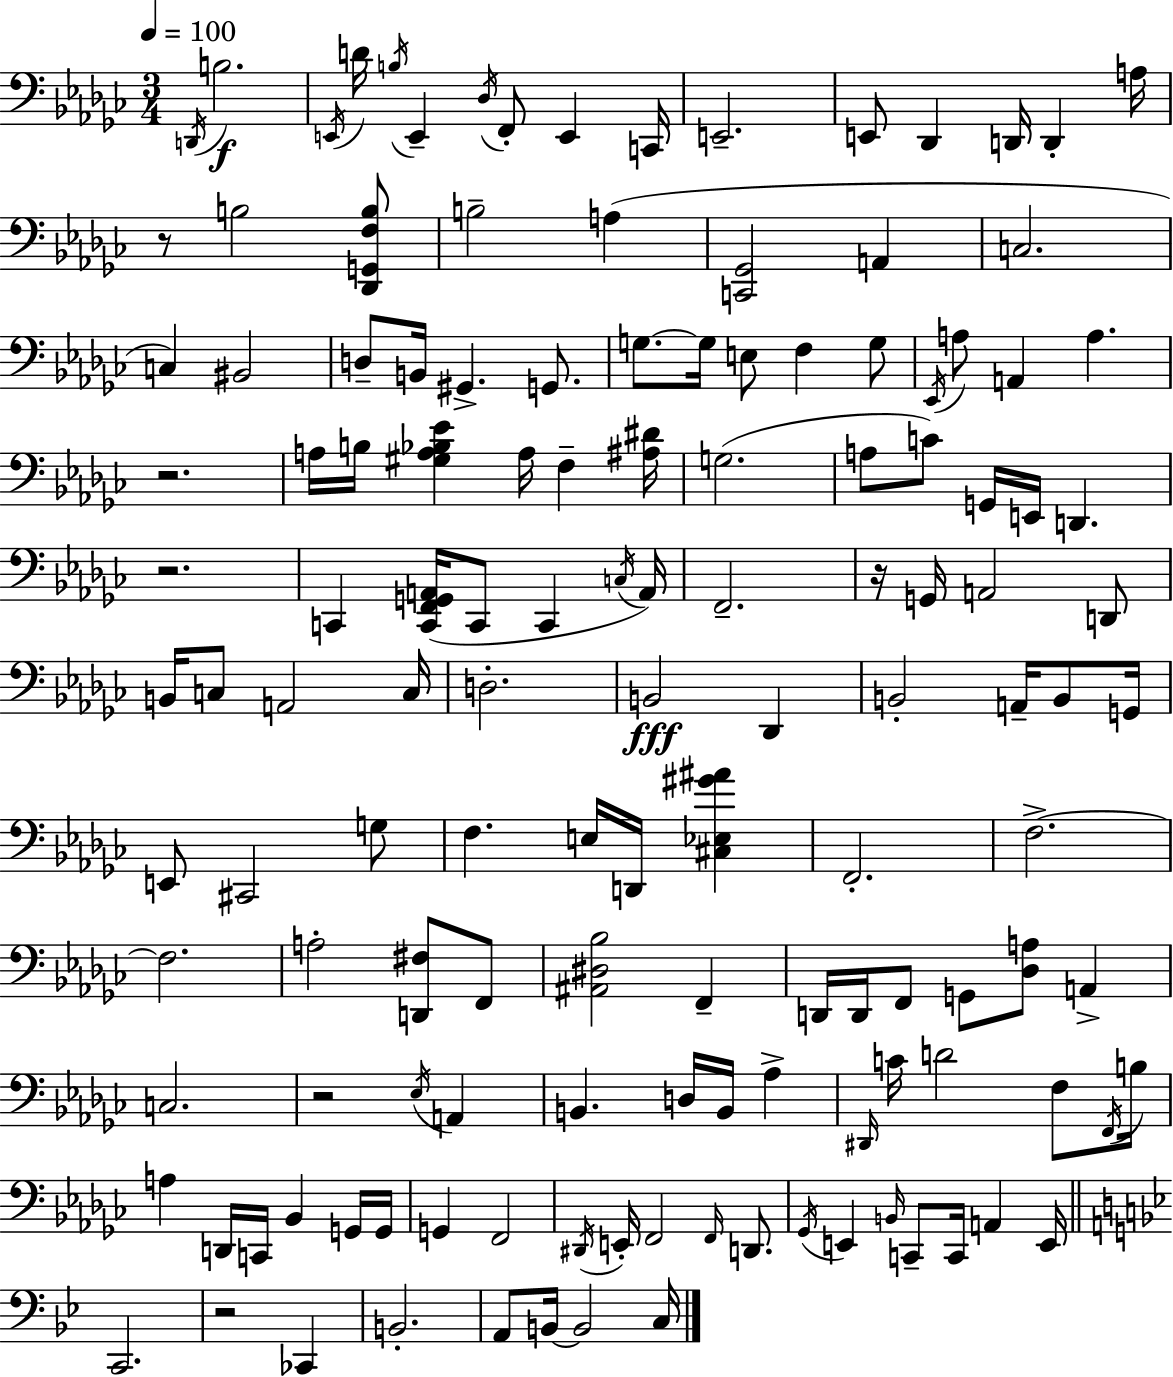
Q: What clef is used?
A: bass